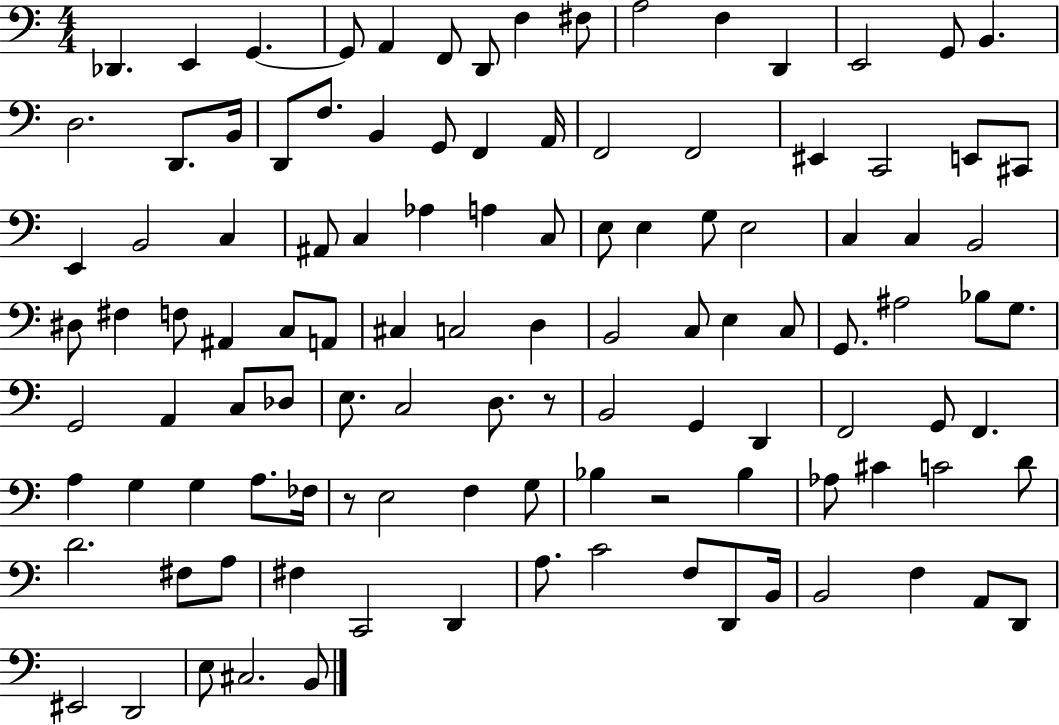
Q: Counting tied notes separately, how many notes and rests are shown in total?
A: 112